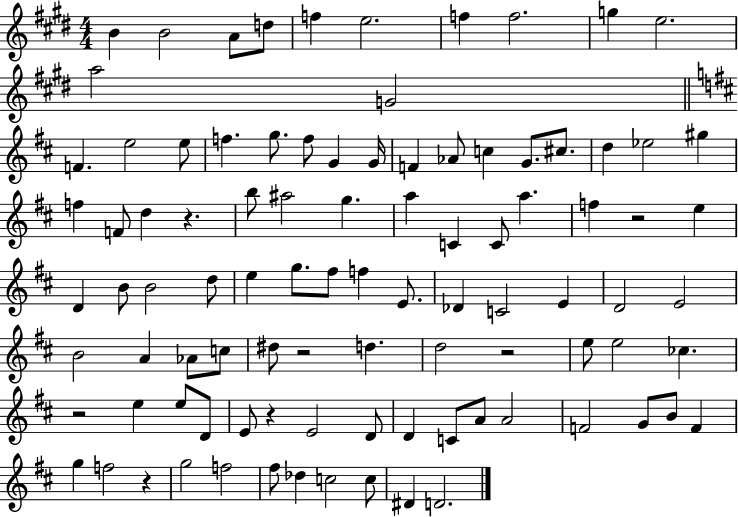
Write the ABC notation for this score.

X:1
T:
M:4/4
L:1/8
K:E
B2 B4 A =d | =f2 e6 | =f2 =f6 | =g2 e6 |
a4 =G4 ||
K:D
=F3 e4 e | =f3 g3/2 =f G2 G/2 | =F2 _A =c2 G3/2 ^c3/2 | d2 _e4 ^g2 |
=f2 =F d2 z3 | b ^a4 g3 | a2 =C2 =C a3 | =f2 z4 e2 |
D2 B B4 d | e2 g3/2 f =f2 E3/2 | _D2 =C4 E2 | D4 E4 |
B4 A2 _A =c | ^d z4 =d3 | d4 z4 | e e4 _c3 |
z4 e2 e D | E z2 E4 D | D2 =C A A4 | =F4 G B =F2 |
g2 =f4 z2 | g4 =f4 | f _d2 =c4 =c | ^D2 =D6 |]